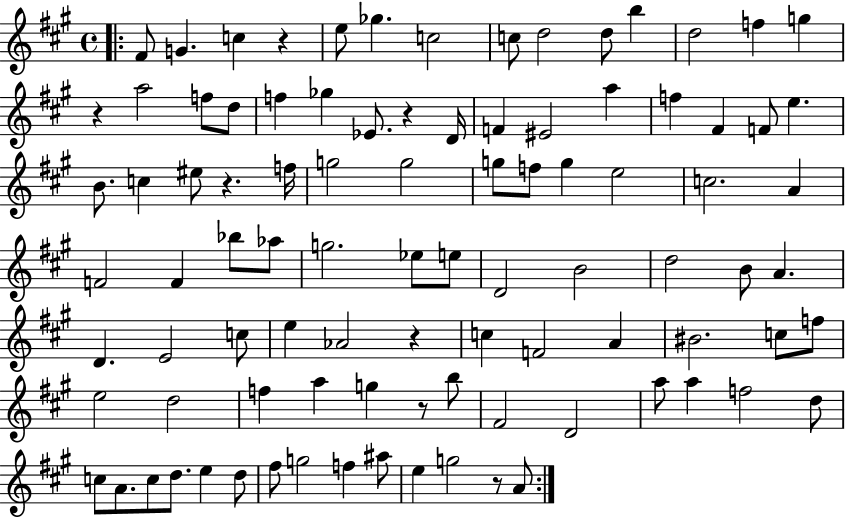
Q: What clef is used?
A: treble